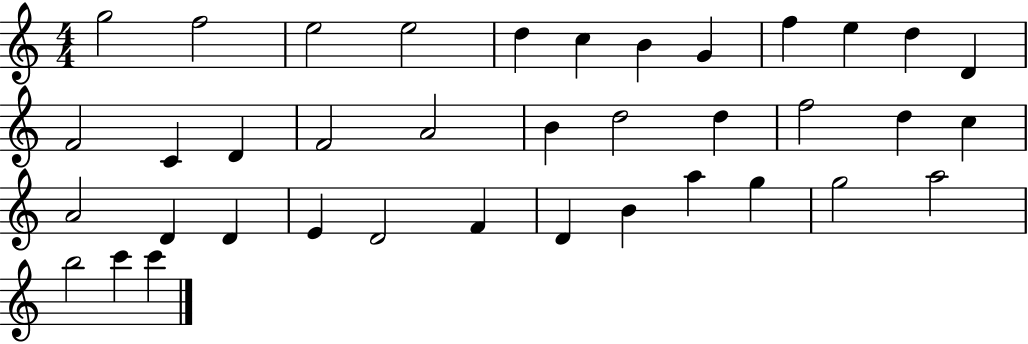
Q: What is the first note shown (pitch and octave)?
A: G5